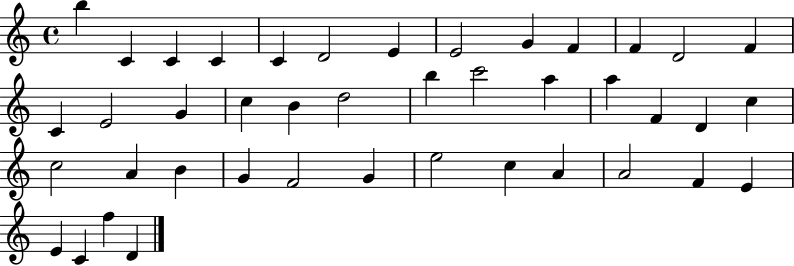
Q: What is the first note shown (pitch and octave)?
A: B5